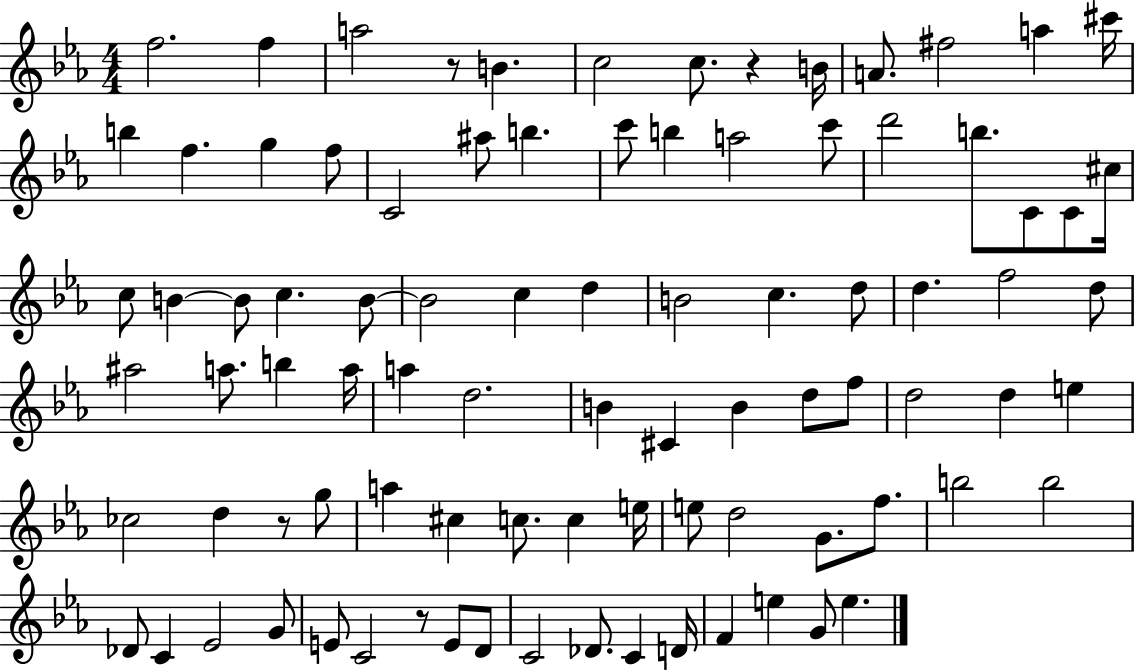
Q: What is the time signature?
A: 4/4